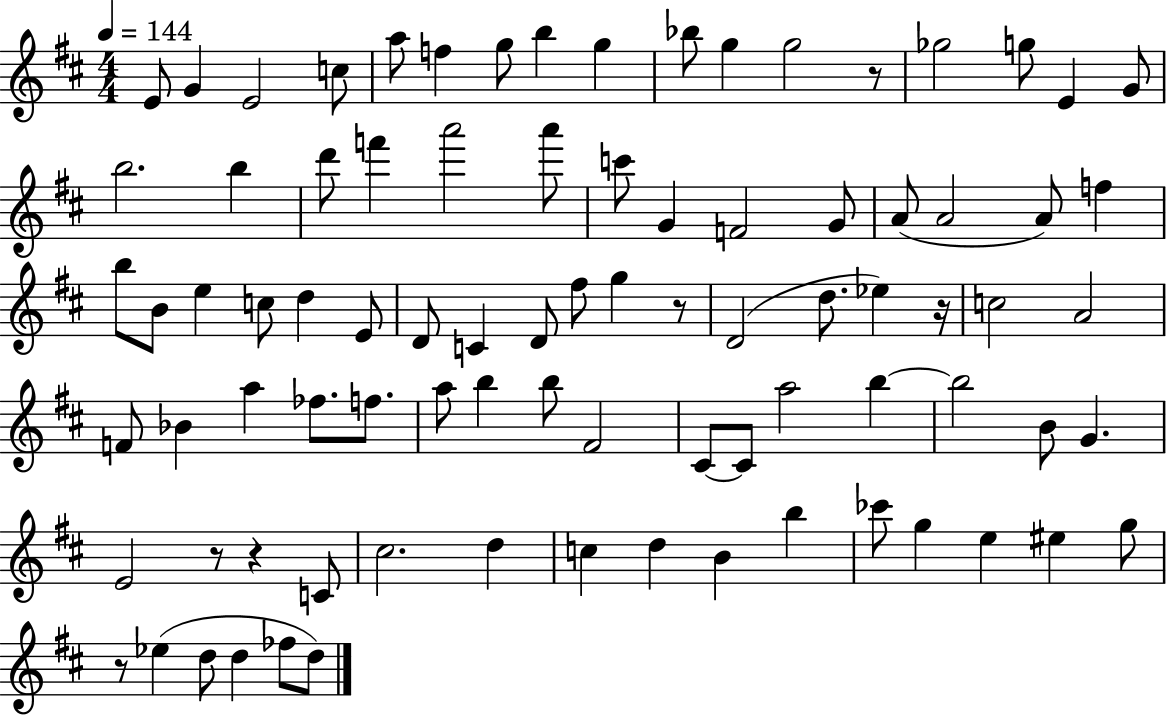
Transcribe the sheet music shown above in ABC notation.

X:1
T:
M:4/4
L:1/8
Q:1/4=144
K:D
E G2 E4 =c | a =f2 g b2 g2 | _b g2 g4 z | _g4 =g E2 =G |
b6 b2 | d' =f'2 a'4 a' | =c' G2 =F4 G | (A A4 A) =f2 |
b B e2 =c d2 E | D =C2 D f g2 z | (D4 d3/2 _e2) z/2 | =c4 A4 |
=F _B2 a2 _f3/2 =f3/2 | a b2 b F4 | C- C a4 b2- | b4 B G3 |
E4 z z2 =C | c6 d2 | =c2 d2 B2 b2 | _c' g2 e2 ^e2 g |
z (_e2 d d2 _f d) |]